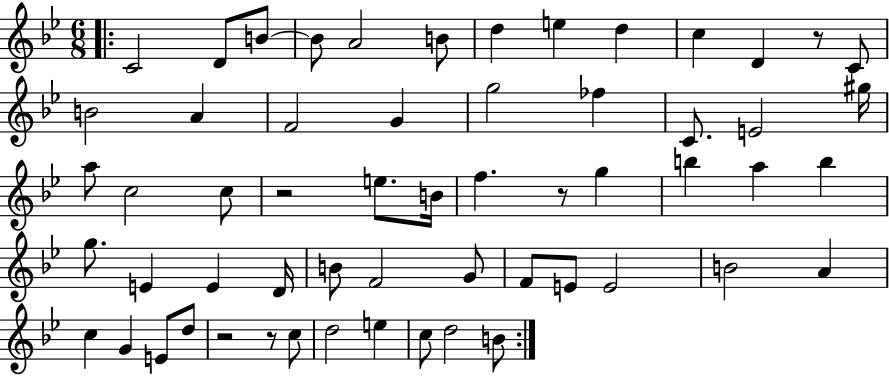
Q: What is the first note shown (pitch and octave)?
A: C4